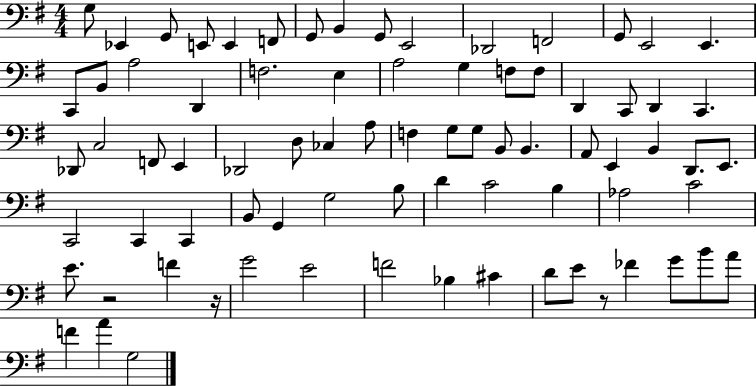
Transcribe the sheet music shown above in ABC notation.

X:1
T:
M:4/4
L:1/8
K:G clef=bass
G, _E,,2 G,, =E,, =E,,2 =F,, | G,, B,,2 G,, E,,4 | _D,,4 =F,,4 | G,, E,,4 E,,3 |
C,, B,, A,4 D,,2 | =F,6 E,2 | A,4 G,2 =F, =F, | D,,2 C,, D,,2 C,,3 |
_D,, C,4 =F,, E,,2 | _D,,4 =D, _C,2 A, | =F,2 G, G, B,, B,,3 | A,, E,,2 B,,2 D,,3/2 E,,3/2 |
C,,4 C,,2 C,,2 | B,, G,,2 G,4 B, | D2 C4 B,2 | _A,4 C4 |
E3/2 z4 =F2 z/2 | G4 E4 | =F4 _B,2 ^C2 | D E z _F2 G B A |
=F2 A2 G,4 |]